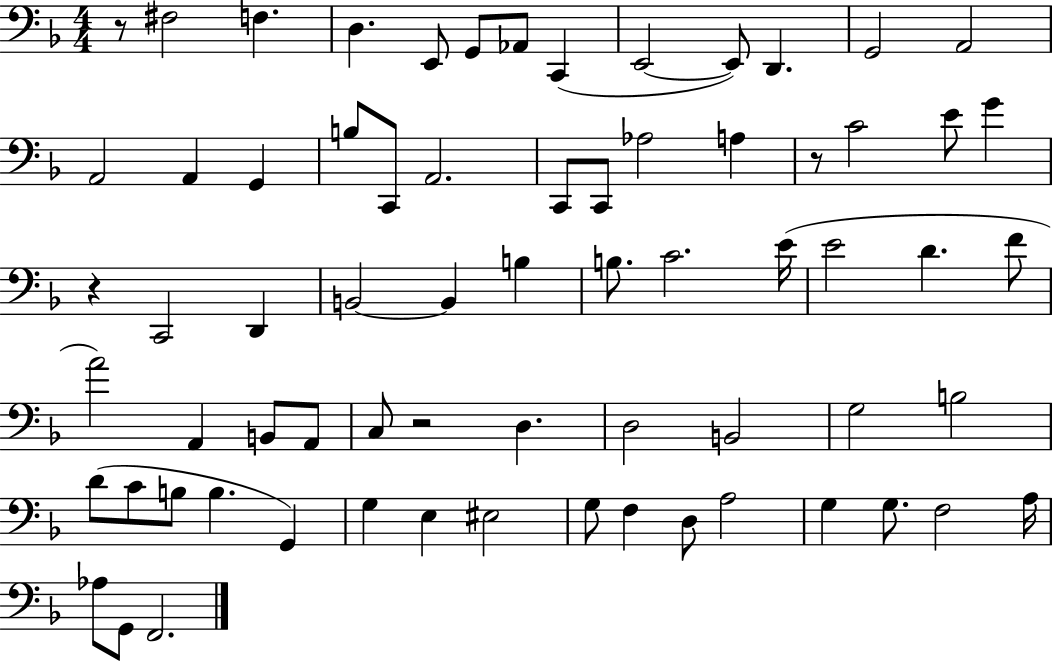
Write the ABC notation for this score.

X:1
T:
M:4/4
L:1/8
K:F clef=bass
z ^F,4 =F,3 | D,3 E,, G,, _A,, (C,,2 | E,,4- E,,) D,,3 | G,,4 A,,4 |
A,,4 A,,2 G,,2 | =B, C,, A,,6 | C,, C,, _A,4 =A,2 | z C4 E G2 |
z2 C,,4 D,,2 | =B,,4- =B,,2 =B,2 | =B,3/2 C6 (E/2 | E4 D3 F |
A4) A,,2 =B,, A,, | C, z4 D,3 | D,4 =B,,4 | G,4 =B,4 |
(D C =B, =B,3 G,,2) | G,2 E,2 ^E,4 | G, F,2 D, A,4 | G,2 G,3/2 F,4 A,/2 |
_A, G,, F,,6 |]